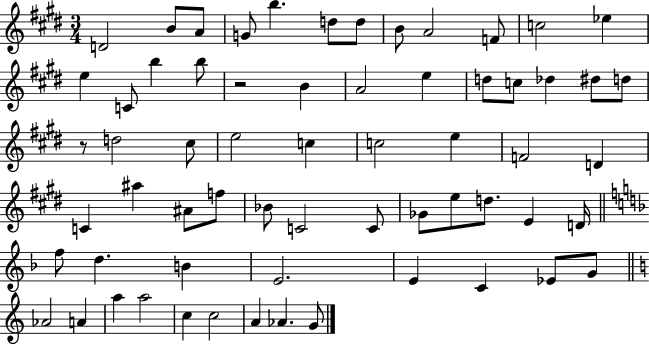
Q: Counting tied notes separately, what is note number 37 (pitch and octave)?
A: Bb4